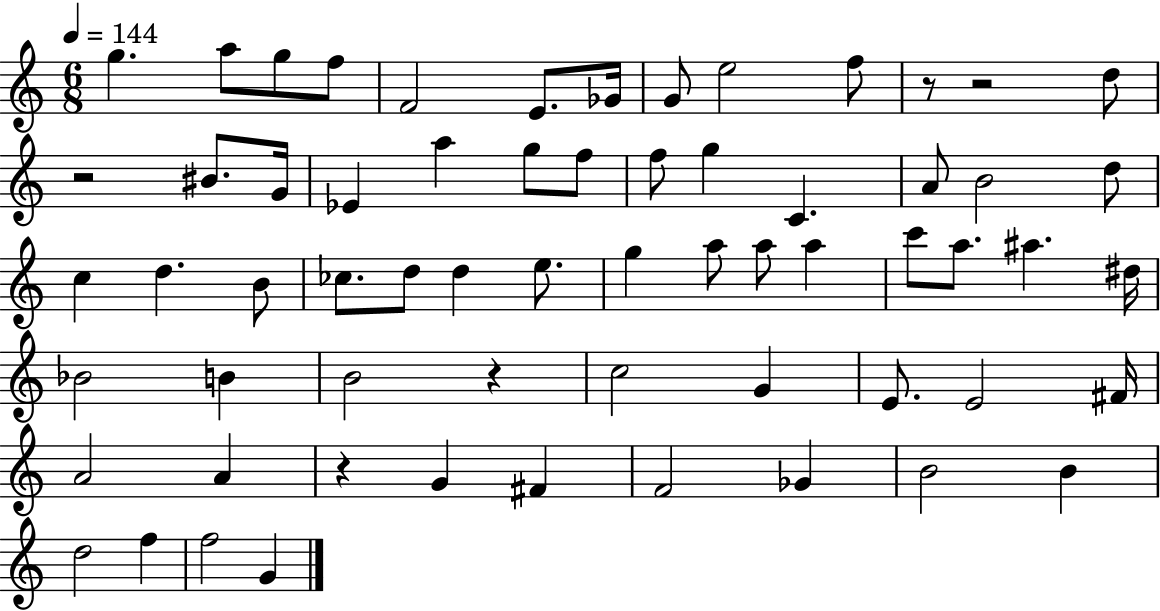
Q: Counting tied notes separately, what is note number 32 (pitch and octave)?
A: A5